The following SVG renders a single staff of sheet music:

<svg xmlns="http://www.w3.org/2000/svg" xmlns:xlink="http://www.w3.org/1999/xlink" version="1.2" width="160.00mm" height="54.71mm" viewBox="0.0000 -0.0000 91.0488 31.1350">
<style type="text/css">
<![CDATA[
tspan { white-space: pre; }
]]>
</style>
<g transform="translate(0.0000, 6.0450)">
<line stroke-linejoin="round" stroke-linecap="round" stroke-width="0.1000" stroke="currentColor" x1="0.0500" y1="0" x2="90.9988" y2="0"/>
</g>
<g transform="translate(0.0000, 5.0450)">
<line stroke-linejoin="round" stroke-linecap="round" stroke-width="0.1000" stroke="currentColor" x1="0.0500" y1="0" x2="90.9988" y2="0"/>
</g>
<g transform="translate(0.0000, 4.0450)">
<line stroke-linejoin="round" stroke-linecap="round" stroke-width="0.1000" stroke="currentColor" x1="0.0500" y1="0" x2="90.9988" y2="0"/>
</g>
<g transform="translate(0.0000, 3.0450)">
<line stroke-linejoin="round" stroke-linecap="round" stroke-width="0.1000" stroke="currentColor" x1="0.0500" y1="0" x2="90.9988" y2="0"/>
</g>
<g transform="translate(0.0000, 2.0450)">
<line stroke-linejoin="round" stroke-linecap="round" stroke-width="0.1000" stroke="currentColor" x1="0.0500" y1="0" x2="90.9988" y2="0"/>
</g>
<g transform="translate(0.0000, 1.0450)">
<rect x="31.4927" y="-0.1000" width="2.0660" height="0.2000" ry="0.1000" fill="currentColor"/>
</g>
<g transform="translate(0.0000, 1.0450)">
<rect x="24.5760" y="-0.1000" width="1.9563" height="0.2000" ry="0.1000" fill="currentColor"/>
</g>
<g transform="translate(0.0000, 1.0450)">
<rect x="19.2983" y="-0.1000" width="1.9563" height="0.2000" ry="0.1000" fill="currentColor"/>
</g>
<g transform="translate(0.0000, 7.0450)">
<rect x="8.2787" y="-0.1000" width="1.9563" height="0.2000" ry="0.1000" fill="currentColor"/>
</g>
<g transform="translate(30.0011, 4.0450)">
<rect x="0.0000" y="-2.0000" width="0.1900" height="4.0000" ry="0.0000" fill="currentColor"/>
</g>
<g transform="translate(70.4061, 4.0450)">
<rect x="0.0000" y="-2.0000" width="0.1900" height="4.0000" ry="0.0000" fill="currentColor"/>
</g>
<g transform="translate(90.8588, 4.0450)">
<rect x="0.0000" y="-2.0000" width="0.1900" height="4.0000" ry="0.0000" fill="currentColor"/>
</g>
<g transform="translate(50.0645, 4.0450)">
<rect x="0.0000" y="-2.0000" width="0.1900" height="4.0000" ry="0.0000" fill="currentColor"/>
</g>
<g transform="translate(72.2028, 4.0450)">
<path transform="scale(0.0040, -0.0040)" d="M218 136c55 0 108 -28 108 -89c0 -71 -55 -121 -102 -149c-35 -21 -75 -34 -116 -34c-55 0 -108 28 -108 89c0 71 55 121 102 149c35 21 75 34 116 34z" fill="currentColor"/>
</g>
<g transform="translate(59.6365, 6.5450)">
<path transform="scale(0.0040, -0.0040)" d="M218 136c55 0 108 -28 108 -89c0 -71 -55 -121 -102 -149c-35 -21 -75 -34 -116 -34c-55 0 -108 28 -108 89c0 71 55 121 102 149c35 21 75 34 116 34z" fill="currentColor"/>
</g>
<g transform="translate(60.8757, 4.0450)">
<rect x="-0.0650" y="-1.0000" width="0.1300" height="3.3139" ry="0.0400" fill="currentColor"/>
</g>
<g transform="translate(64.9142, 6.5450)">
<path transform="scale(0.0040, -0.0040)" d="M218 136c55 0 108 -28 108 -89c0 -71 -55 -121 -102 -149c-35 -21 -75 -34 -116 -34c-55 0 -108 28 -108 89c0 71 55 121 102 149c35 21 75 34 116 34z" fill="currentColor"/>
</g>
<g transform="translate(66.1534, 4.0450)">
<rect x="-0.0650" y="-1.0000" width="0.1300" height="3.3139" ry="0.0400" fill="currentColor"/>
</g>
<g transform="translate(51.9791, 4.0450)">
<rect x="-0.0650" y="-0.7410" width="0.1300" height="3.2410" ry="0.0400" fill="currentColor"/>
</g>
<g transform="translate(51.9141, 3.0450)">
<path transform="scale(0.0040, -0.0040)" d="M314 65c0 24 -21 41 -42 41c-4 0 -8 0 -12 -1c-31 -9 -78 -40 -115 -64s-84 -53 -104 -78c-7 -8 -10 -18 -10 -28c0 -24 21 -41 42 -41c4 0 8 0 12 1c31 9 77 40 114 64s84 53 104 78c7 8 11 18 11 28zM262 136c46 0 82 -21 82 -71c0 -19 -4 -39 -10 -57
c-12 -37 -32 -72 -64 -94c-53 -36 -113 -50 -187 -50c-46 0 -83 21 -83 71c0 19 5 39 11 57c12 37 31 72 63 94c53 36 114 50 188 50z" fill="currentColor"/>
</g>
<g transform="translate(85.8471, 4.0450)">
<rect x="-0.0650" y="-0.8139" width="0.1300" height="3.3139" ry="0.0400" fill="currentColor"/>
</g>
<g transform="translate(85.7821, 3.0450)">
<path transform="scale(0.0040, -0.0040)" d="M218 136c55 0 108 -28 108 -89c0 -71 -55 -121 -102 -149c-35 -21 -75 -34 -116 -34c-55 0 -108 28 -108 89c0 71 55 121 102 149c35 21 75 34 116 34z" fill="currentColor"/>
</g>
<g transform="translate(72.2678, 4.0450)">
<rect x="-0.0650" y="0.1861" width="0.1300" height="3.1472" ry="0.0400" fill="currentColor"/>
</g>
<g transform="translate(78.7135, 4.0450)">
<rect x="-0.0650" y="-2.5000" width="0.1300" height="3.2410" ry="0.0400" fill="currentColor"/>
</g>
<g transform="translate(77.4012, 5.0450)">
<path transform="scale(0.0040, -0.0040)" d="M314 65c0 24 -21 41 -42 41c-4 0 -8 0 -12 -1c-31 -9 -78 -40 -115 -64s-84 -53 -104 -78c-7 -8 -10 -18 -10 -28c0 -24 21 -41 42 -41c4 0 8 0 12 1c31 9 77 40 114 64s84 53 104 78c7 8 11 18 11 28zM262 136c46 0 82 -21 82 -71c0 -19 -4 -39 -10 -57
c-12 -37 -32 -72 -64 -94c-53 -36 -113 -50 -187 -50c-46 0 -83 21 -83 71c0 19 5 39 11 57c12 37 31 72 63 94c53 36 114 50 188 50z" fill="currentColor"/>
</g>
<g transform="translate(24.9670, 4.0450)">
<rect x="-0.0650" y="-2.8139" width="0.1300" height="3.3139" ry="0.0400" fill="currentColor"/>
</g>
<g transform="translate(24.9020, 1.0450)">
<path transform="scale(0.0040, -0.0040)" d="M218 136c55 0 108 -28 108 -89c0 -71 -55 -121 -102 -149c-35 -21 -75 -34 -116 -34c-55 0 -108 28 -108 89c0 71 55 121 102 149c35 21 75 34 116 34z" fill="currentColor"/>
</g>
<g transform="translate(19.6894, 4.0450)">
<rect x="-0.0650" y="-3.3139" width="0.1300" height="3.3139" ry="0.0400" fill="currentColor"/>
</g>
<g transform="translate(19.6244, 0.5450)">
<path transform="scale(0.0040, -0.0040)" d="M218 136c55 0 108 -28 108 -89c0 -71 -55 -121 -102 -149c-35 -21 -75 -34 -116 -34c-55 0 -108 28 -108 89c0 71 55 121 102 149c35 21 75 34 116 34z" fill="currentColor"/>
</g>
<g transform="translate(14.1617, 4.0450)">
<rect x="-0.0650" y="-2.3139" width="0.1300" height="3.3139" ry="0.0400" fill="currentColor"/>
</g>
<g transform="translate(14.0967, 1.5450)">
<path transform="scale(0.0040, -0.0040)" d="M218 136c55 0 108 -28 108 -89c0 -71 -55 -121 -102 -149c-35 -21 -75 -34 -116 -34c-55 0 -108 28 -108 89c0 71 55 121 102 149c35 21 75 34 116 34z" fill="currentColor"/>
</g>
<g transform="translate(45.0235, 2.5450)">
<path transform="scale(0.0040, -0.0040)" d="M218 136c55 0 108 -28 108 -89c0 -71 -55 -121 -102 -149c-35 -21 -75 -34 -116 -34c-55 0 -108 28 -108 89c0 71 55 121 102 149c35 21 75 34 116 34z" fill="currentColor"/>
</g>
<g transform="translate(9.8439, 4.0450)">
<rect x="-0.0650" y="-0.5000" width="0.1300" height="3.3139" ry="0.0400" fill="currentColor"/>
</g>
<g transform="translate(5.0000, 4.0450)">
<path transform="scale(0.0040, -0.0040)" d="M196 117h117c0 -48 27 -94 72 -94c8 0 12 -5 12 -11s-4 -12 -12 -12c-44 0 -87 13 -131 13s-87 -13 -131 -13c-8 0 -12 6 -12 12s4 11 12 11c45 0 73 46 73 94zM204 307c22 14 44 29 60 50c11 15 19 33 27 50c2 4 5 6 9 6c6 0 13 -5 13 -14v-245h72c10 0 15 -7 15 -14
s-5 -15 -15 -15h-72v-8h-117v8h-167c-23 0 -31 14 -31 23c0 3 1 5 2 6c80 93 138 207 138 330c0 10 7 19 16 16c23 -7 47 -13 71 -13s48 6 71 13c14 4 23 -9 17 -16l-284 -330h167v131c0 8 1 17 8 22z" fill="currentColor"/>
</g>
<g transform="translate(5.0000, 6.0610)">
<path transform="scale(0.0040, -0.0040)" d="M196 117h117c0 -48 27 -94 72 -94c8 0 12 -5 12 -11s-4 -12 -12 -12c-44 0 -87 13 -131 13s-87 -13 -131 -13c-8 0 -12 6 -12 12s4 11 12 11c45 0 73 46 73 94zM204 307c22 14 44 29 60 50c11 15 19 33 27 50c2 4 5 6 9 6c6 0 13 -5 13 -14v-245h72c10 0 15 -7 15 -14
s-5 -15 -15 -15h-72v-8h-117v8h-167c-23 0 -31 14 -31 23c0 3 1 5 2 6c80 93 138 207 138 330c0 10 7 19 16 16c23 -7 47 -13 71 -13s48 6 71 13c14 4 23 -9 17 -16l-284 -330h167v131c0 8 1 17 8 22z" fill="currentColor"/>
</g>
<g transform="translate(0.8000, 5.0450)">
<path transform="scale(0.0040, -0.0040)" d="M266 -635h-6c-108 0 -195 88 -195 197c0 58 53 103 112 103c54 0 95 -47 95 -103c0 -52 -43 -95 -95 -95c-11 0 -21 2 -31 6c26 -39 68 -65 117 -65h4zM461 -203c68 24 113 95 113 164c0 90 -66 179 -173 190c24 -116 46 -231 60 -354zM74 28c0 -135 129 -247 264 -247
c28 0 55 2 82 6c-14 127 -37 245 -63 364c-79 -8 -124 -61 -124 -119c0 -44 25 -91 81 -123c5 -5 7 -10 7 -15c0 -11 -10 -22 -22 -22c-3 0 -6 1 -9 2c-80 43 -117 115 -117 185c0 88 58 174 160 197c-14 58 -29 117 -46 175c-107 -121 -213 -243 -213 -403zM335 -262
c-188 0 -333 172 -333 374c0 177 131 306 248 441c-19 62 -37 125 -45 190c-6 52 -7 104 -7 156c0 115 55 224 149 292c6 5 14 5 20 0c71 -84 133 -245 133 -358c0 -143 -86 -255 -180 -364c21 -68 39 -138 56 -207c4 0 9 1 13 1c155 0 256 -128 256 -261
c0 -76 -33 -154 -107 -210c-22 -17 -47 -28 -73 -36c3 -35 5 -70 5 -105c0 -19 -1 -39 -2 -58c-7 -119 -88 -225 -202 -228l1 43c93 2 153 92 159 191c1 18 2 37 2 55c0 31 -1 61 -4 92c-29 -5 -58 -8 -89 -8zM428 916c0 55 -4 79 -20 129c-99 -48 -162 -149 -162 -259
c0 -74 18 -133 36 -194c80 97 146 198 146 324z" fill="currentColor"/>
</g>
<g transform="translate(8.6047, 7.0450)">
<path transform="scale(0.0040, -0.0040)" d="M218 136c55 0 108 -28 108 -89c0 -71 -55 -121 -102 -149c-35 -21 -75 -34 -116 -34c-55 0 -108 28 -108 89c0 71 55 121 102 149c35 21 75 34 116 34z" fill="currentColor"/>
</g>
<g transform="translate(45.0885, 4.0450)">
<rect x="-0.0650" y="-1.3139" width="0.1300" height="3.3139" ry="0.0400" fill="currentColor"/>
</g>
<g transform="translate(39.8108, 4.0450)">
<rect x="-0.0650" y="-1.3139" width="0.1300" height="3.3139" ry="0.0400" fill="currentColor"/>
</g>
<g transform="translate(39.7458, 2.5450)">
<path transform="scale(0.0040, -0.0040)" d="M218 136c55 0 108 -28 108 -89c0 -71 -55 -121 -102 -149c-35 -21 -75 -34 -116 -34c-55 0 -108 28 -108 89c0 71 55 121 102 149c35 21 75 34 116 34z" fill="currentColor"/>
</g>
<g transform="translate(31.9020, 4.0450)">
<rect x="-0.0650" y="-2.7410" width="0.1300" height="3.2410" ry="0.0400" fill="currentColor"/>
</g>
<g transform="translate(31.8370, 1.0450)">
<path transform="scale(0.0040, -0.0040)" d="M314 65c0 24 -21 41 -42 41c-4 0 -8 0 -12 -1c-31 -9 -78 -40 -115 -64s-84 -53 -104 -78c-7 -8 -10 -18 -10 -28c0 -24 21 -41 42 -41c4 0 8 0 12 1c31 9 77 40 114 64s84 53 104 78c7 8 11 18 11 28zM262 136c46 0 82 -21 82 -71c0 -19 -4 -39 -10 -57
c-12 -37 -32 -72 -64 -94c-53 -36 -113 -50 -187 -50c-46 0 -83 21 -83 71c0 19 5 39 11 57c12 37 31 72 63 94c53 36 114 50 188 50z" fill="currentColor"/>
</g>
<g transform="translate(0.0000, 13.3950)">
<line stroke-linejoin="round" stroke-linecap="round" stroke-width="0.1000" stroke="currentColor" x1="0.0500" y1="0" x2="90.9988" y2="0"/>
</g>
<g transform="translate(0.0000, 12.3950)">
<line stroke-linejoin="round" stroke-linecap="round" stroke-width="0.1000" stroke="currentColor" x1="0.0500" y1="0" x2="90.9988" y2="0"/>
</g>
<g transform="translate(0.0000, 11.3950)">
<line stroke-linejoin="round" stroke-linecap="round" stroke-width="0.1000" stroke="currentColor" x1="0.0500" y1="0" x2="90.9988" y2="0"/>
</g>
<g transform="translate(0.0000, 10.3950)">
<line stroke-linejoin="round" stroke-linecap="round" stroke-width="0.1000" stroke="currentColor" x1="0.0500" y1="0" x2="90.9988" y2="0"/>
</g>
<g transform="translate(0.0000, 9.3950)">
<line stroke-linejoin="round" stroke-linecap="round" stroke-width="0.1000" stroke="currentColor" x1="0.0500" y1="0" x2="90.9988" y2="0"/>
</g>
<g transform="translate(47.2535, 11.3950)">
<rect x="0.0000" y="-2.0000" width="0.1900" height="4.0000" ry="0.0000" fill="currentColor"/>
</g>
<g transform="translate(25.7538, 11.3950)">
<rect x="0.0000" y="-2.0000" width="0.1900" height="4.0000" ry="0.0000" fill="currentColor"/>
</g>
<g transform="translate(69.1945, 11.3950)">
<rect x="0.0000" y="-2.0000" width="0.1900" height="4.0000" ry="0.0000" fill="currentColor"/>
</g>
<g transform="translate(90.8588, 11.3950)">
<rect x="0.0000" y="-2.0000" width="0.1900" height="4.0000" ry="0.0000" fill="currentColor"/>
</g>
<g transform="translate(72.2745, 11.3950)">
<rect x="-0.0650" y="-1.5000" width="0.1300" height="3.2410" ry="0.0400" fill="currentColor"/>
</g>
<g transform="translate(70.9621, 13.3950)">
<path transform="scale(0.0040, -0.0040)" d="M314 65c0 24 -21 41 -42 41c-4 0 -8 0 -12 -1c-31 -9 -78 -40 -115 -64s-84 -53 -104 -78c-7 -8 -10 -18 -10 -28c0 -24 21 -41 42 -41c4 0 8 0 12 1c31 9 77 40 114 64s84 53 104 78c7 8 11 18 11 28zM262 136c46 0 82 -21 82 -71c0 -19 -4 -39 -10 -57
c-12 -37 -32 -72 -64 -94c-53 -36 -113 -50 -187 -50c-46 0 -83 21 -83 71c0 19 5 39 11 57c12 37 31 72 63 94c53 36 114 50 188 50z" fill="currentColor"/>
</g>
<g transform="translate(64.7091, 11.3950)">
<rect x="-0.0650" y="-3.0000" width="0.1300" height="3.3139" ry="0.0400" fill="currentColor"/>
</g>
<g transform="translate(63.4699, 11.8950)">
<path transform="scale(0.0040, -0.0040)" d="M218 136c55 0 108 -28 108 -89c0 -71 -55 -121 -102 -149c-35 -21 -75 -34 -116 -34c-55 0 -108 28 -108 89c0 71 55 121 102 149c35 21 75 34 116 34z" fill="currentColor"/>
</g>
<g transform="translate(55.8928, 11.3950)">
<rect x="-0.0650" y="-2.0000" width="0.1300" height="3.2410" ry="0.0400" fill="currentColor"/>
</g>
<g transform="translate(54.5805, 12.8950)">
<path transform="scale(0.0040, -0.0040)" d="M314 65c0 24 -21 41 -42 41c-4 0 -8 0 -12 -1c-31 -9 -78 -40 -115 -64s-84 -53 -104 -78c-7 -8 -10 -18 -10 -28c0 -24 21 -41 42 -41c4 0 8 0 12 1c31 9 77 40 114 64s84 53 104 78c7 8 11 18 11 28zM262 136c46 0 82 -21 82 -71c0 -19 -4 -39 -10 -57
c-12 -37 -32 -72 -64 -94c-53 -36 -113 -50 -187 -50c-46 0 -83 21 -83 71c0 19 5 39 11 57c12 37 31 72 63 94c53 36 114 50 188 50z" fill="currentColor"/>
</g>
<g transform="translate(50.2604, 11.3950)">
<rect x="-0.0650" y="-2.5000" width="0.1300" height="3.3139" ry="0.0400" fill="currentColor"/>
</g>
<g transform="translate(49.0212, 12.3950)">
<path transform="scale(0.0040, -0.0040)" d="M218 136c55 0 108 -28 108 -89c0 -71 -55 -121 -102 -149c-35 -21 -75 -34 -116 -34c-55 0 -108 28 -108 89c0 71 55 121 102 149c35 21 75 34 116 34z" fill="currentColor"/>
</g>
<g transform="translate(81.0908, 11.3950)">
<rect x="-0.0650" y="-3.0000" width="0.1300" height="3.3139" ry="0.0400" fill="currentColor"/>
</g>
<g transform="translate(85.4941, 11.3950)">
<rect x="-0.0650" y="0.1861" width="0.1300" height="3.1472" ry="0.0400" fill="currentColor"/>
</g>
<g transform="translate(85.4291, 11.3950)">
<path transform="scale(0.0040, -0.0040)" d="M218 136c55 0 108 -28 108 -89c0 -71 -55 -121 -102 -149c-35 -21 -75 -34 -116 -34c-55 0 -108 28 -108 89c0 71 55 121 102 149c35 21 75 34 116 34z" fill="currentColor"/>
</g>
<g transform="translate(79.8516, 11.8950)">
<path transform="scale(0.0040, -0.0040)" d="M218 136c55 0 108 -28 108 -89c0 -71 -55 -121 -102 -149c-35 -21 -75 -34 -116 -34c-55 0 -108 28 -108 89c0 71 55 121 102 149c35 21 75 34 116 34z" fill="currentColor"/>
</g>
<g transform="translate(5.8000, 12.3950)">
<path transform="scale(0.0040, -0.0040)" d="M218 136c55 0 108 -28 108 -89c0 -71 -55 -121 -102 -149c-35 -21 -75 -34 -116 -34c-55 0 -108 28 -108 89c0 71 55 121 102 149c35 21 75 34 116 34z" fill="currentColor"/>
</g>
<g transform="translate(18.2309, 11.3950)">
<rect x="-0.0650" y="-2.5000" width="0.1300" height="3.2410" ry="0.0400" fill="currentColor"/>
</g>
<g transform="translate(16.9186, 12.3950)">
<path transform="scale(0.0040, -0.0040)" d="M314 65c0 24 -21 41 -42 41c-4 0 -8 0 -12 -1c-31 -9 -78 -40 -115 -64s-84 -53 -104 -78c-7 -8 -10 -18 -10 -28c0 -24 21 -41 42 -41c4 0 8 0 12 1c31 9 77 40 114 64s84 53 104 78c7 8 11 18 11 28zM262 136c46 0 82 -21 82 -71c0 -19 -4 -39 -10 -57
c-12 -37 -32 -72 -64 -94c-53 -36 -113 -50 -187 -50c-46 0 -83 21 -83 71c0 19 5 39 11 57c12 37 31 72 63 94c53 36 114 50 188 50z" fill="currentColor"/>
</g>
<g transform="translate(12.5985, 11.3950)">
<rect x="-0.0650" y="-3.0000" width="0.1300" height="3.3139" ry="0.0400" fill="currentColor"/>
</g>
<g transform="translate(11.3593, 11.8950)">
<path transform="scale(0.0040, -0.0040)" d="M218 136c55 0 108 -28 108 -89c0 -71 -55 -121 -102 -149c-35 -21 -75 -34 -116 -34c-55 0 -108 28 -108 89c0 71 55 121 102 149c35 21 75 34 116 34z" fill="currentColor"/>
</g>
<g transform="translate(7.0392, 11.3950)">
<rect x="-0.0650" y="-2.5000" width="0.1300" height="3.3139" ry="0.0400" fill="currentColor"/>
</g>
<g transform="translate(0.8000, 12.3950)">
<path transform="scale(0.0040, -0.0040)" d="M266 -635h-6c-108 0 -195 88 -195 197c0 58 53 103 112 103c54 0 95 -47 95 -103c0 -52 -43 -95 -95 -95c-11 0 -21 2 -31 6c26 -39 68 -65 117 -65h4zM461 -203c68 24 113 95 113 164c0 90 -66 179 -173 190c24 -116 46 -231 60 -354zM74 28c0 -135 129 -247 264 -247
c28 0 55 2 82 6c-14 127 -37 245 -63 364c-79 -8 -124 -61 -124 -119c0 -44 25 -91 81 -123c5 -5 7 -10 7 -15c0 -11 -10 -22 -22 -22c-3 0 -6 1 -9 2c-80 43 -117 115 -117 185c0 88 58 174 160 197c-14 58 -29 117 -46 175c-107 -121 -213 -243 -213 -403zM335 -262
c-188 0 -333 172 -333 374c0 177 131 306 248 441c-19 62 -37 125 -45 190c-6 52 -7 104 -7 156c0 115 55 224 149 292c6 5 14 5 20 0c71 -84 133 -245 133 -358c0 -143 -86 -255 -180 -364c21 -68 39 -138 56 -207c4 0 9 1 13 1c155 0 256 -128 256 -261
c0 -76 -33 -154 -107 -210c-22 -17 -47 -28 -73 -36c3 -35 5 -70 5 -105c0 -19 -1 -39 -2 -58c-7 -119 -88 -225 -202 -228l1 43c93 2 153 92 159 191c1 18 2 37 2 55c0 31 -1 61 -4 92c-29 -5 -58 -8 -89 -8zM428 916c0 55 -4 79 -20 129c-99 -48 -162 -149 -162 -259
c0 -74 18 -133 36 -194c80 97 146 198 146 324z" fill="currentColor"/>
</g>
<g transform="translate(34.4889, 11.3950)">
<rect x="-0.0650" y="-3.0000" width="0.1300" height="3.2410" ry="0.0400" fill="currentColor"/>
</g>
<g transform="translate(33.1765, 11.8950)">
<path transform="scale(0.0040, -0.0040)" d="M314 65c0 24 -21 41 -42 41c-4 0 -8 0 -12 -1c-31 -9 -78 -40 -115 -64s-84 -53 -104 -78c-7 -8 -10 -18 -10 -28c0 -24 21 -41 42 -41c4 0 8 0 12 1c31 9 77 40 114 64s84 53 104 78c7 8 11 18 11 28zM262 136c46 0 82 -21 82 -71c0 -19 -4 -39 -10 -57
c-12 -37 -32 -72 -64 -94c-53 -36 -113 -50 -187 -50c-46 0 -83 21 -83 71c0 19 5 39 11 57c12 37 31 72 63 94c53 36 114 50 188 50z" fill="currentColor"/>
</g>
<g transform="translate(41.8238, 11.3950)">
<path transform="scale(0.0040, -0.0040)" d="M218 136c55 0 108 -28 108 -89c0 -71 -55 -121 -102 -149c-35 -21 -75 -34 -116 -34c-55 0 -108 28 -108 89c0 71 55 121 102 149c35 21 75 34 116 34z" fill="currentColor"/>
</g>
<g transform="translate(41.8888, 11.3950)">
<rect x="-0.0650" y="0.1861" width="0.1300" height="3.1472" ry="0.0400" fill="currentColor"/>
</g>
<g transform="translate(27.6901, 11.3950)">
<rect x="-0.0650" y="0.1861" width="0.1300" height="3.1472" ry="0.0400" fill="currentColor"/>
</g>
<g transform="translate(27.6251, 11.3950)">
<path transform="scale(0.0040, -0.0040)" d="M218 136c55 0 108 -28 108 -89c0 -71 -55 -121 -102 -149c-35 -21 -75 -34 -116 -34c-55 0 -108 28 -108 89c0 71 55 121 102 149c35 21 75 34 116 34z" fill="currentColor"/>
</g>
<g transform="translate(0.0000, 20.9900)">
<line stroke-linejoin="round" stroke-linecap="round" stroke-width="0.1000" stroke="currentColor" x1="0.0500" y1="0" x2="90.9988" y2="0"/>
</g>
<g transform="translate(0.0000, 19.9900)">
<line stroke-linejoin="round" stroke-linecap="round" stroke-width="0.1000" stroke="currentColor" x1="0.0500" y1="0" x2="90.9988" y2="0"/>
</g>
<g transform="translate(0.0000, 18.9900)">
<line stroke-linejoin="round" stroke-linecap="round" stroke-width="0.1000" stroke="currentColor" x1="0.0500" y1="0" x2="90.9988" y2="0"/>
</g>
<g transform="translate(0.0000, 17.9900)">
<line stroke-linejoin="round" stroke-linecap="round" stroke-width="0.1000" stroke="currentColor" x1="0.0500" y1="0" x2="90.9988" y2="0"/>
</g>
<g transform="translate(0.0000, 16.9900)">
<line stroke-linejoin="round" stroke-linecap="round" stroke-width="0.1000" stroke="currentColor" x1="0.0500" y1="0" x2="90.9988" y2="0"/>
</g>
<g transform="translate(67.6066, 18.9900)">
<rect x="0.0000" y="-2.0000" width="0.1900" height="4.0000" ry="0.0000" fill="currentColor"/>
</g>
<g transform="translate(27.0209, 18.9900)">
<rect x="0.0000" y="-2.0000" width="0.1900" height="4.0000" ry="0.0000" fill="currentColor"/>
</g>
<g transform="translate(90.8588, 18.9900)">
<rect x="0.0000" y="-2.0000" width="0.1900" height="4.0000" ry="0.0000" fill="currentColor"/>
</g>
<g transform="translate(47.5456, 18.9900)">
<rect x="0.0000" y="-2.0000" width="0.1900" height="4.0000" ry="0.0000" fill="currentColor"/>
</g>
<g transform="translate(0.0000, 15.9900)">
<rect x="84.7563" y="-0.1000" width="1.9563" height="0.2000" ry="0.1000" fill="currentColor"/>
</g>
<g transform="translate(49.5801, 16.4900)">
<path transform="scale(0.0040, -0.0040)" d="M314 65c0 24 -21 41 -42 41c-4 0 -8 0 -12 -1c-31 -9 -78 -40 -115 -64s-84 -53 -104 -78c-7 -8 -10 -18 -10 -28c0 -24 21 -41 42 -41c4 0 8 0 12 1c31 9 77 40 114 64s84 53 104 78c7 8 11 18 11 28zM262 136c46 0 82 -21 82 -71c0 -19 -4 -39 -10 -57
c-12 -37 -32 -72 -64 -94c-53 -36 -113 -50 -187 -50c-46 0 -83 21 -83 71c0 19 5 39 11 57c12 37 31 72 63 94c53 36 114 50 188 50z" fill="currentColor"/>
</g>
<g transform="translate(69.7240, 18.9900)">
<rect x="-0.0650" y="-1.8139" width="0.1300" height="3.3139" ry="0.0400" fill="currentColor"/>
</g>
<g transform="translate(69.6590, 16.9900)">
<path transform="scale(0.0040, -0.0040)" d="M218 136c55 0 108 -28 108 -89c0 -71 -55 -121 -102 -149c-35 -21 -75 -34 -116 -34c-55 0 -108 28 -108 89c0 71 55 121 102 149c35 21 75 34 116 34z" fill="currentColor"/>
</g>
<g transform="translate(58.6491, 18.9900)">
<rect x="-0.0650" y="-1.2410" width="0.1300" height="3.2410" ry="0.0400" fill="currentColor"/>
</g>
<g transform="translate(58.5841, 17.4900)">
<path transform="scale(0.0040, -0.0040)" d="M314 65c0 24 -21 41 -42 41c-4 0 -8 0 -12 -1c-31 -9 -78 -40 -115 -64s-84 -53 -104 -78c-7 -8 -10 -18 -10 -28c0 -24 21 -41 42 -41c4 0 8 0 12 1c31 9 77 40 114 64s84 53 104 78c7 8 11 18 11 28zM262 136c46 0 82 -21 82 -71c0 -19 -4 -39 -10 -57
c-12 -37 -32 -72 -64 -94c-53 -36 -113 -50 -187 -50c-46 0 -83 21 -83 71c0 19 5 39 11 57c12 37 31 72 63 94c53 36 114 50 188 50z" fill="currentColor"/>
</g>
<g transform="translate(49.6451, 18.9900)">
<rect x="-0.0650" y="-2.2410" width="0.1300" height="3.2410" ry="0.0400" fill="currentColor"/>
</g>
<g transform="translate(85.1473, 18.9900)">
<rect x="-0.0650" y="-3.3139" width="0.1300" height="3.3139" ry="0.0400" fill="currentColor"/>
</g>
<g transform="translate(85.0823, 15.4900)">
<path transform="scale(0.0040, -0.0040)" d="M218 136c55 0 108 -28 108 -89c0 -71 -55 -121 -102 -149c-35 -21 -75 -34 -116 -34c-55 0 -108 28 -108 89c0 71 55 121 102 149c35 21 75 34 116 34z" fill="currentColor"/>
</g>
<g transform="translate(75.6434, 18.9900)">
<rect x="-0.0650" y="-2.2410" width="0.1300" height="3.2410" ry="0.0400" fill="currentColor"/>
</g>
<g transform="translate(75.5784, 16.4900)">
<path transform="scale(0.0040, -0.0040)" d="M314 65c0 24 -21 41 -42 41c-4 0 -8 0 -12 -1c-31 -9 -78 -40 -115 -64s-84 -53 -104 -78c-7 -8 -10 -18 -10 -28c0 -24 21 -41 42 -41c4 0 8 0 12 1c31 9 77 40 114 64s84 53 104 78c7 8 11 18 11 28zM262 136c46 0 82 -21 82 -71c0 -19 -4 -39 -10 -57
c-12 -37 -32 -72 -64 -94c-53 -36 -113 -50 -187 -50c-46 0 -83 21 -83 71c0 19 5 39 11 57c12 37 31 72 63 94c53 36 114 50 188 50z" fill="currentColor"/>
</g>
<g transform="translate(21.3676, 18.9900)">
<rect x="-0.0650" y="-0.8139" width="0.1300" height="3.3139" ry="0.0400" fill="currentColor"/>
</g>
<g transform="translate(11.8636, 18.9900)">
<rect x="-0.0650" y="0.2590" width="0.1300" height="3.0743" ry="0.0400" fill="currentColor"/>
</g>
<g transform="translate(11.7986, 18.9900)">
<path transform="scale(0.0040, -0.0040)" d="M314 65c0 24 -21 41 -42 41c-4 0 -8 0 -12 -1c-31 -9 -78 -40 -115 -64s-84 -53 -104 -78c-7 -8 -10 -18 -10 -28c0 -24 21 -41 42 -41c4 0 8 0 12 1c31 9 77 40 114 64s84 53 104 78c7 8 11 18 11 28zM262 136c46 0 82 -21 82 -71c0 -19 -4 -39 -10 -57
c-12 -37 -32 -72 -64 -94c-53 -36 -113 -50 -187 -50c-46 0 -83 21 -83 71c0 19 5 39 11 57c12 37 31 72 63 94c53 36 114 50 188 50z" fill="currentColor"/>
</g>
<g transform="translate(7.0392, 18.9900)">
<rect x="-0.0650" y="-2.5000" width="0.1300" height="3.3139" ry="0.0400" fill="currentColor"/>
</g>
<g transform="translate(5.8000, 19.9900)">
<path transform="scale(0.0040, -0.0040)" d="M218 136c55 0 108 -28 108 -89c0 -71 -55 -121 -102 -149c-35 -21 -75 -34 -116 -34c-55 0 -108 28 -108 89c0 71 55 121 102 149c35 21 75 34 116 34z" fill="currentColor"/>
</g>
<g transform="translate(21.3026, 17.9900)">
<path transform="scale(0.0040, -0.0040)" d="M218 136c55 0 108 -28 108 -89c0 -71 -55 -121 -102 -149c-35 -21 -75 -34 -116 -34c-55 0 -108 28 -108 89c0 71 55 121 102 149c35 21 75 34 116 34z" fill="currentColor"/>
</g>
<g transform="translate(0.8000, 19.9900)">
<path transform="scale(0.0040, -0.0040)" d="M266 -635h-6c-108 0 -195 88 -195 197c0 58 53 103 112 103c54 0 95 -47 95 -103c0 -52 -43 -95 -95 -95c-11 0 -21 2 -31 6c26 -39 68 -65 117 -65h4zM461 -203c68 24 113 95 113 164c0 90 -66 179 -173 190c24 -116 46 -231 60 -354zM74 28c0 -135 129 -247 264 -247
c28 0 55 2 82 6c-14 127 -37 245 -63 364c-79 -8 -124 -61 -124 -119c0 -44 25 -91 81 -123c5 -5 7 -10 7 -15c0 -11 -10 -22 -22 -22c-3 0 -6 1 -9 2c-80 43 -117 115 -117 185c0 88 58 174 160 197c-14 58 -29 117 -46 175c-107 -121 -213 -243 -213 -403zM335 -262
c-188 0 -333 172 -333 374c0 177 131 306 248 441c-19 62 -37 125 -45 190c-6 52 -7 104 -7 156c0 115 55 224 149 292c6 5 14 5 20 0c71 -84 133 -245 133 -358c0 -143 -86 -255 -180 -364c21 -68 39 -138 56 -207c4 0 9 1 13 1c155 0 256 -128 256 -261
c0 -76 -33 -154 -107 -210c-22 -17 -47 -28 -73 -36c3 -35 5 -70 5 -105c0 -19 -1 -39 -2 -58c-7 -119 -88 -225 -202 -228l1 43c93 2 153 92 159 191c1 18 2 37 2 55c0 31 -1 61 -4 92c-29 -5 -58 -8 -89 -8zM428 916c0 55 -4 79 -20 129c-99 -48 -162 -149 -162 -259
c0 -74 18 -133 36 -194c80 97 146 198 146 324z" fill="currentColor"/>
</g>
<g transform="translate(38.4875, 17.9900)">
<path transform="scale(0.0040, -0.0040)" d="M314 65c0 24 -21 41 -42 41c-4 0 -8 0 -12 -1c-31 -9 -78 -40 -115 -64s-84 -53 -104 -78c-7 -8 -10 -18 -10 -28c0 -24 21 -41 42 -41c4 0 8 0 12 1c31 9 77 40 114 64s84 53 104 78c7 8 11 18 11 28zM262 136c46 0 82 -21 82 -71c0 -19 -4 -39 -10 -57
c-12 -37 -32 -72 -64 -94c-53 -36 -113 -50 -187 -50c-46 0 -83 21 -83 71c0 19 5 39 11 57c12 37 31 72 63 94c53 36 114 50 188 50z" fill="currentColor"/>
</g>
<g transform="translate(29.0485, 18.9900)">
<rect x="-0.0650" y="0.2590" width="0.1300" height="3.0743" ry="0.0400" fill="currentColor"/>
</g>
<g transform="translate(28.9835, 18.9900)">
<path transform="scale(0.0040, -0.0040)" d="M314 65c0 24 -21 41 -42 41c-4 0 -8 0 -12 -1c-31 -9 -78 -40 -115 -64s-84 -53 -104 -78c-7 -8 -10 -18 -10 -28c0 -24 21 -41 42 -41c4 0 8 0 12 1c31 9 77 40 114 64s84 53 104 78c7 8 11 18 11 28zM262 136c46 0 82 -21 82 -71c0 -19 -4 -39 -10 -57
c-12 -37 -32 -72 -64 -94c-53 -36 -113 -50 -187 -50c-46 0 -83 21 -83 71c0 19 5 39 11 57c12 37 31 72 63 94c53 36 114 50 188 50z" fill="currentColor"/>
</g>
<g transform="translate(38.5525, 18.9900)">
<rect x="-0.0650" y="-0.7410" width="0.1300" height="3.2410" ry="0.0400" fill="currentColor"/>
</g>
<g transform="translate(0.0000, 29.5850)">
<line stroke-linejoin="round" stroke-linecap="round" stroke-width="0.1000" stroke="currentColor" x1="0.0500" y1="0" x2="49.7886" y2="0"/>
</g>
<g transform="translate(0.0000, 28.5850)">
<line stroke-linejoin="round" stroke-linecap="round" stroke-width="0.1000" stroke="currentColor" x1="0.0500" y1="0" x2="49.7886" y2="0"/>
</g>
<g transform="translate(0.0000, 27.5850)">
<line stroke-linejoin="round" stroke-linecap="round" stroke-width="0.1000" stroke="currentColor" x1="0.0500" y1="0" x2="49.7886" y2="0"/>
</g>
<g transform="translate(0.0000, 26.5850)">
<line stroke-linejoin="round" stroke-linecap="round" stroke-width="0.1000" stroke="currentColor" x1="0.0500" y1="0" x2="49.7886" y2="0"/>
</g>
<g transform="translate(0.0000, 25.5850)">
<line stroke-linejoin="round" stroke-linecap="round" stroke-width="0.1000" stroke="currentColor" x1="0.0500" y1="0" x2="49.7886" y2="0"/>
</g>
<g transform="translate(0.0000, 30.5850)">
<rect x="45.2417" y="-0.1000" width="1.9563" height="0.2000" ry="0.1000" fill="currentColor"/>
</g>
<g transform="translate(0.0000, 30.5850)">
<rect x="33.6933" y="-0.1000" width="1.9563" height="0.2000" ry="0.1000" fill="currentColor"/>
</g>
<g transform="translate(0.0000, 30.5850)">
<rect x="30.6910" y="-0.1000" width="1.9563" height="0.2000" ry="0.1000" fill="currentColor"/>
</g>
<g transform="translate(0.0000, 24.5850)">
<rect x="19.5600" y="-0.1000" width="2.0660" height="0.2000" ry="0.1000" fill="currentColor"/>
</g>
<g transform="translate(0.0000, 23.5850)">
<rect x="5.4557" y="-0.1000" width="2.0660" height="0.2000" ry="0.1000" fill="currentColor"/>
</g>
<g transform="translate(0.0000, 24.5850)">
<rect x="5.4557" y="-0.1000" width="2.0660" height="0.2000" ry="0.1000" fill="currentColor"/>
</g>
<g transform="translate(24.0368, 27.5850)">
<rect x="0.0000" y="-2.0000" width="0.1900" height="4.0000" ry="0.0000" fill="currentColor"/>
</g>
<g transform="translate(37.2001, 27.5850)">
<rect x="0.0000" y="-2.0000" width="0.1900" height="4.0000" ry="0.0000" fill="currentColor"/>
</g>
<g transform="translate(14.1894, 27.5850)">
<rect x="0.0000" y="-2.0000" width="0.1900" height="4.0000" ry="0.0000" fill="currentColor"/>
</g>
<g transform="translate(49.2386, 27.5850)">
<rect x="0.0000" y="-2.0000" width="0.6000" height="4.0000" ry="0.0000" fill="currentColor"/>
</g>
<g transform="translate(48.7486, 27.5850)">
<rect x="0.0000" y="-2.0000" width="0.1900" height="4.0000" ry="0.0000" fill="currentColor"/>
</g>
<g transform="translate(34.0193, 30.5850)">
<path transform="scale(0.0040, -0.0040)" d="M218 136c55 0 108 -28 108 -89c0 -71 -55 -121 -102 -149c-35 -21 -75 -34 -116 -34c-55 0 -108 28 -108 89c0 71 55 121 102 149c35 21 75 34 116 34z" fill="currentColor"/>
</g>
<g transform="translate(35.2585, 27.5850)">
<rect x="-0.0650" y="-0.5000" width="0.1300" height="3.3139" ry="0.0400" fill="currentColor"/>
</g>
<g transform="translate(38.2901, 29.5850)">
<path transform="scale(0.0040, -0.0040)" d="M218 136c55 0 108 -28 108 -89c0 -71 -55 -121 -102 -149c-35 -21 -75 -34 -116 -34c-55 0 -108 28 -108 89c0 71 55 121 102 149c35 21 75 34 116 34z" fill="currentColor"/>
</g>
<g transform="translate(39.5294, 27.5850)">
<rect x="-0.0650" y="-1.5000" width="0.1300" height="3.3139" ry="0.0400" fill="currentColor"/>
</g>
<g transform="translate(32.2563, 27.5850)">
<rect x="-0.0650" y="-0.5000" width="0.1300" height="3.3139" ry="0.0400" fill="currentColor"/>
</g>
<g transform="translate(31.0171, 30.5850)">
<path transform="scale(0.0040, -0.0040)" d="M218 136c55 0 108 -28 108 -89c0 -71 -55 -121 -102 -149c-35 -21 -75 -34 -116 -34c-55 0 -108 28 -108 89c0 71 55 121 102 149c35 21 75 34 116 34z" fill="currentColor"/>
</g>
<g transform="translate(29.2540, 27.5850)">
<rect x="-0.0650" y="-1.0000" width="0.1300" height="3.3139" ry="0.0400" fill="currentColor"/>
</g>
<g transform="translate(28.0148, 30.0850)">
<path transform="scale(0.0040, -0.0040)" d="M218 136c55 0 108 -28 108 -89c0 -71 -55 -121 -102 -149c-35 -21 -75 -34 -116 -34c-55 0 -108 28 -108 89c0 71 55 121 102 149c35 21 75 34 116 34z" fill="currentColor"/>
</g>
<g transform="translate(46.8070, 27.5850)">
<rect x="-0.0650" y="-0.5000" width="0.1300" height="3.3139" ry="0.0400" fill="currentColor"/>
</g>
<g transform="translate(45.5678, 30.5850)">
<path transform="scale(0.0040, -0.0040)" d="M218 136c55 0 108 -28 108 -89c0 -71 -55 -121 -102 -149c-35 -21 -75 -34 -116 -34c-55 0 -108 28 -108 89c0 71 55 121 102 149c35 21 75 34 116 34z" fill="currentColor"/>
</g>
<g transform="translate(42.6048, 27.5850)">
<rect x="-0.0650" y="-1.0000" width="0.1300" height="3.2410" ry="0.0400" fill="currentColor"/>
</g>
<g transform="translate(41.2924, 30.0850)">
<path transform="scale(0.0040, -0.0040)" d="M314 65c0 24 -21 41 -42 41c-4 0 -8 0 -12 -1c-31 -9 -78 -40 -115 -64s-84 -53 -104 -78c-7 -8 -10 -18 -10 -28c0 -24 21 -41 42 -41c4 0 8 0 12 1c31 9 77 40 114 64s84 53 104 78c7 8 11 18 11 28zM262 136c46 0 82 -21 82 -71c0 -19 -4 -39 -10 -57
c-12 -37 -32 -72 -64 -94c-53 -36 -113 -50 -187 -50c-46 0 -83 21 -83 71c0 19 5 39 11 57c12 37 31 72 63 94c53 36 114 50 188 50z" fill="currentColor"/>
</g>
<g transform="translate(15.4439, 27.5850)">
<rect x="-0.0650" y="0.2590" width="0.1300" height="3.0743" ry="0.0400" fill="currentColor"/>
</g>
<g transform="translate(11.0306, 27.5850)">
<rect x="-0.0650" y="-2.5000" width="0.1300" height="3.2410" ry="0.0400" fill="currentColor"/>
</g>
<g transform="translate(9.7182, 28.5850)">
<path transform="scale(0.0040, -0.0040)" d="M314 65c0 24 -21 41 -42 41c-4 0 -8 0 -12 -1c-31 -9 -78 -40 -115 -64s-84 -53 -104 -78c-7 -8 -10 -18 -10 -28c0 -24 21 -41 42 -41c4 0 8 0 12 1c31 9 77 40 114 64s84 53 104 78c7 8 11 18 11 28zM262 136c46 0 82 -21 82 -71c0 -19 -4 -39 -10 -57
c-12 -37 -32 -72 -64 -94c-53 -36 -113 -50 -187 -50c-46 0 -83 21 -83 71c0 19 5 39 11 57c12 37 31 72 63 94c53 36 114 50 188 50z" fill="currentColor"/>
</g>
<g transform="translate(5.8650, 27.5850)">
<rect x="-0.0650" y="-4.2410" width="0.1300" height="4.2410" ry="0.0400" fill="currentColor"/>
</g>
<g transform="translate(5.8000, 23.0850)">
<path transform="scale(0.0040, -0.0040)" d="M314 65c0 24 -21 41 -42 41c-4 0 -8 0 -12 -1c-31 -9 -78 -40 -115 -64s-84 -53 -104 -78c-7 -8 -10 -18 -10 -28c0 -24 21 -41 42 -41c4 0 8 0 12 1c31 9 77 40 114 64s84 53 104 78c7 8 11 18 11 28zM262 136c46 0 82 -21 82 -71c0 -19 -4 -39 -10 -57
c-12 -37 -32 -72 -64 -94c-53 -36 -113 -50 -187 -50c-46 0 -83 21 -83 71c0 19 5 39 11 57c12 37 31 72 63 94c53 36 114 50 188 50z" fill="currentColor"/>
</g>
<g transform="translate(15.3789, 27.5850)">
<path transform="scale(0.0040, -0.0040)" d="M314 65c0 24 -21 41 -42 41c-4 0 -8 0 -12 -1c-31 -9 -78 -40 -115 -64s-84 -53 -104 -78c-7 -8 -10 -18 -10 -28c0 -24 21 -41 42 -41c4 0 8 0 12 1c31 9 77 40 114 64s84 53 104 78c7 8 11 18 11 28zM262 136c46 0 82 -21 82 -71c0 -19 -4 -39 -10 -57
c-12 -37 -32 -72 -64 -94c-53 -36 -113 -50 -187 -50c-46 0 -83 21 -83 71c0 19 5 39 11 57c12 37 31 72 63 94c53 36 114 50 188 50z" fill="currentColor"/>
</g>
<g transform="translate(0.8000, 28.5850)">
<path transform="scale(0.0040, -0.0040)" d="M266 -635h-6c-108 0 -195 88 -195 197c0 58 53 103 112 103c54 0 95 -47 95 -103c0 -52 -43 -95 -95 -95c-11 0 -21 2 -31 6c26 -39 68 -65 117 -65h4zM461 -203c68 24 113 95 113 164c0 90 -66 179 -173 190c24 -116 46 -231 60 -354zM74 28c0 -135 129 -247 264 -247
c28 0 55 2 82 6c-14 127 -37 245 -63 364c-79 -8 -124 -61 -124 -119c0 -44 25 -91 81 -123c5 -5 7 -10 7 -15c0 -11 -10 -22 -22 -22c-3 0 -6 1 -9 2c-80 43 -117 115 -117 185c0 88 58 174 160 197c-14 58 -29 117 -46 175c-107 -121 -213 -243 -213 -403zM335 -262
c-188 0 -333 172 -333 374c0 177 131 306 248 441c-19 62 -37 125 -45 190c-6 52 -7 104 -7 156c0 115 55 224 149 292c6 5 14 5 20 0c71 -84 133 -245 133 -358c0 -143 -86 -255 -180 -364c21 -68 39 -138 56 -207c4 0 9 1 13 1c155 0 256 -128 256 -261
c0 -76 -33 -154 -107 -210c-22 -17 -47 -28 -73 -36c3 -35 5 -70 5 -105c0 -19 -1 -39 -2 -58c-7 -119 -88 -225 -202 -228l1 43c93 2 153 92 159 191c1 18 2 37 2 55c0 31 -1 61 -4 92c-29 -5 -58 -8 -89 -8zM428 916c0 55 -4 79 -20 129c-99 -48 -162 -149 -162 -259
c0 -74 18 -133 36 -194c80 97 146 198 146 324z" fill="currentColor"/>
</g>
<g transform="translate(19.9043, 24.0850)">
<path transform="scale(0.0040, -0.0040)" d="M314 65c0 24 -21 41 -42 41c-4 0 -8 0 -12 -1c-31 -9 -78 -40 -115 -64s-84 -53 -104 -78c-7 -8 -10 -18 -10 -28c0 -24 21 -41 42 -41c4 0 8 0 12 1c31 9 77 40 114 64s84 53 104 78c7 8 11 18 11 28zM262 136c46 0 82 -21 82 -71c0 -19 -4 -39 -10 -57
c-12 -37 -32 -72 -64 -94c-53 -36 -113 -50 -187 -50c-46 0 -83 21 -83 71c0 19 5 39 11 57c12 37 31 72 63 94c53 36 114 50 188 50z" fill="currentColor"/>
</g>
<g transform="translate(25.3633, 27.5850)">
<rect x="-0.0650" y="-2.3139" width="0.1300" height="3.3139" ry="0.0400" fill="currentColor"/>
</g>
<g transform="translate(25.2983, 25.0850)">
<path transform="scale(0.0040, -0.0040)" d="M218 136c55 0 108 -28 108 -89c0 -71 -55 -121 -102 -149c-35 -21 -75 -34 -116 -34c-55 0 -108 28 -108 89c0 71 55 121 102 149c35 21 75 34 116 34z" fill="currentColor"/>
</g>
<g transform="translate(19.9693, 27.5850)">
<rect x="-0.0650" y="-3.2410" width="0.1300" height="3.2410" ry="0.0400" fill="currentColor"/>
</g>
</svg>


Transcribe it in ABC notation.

X:1
T:
M:4/4
L:1/8
K:C
C2 g2 b2 a2 | a4 e2 e2 | d4 D2 D2 | B2 G4 d2 |
G2 A2 G4 | B2 A4 B2 | G2 F4 A2 | E4 A2 B2 |
G2 B4 d2 | B4 d4 | g4 e4 | f2 g4 b2 |
d'4 G4 | B4 b4 | g2 D2 C2 C2 | E2 D4 C2 |]